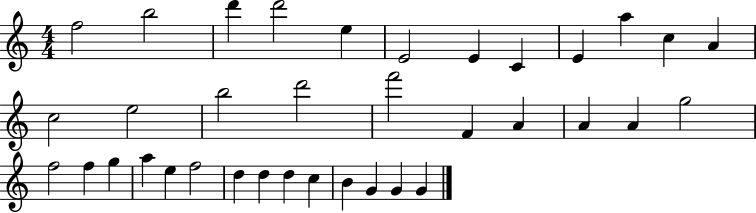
{
  \clef treble
  \numericTimeSignature
  \time 4/4
  \key c \major
  f''2 b''2 | d'''4 d'''2 e''4 | e'2 e'4 c'4 | e'4 a''4 c''4 a'4 | \break c''2 e''2 | b''2 d'''2 | f'''2 f'4 a'4 | a'4 a'4 g''2 | \break f''2 f''4 g''4 | a''4 e''4 f''2 | d''4 d''4 d''4 c''4 | b'4 g'4 g'4 g'4 | \break \bar "|."
}